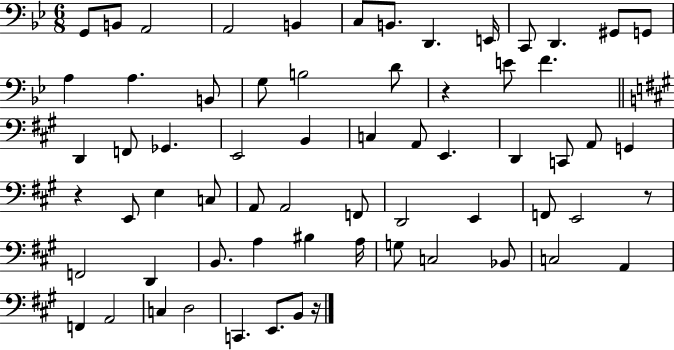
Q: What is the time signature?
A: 6/8